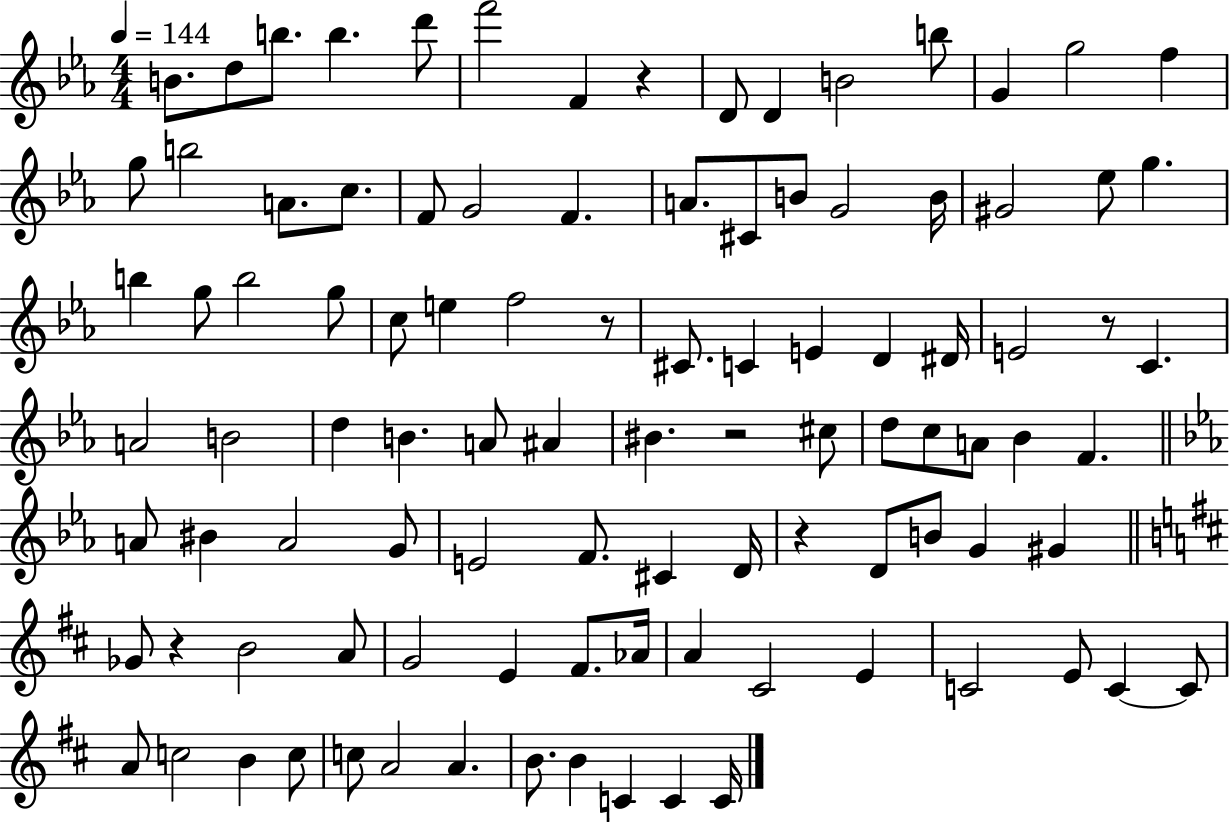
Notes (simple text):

B4/e. D5/e B5/e. B5/q. D6/e F6/h F4/q R/q D4/e D4/q B4/h B5/e G4/q G5/h F5/q G5/e B5/h A4/e. C5/e. F4/e G4/h F4/q. A4/e. C#4/e B4/e G4/h B4/s G#4/h Eb5/e G5/q. B5/q G5/e B5/h G5/e C5/e E5/q F5/h R/e C#4/e. C4/q E4/q D4/q D#4/s E4/h R/e C4/q. A4/h B4/h D5/q B4/q. A4/e A#4/q B#4/q. R/h C#5/e D5/e C5/e A4/e Bb4/q F4/q. A4/e B#4/q A4/h G4/e E4/h F4/e. C#4/q D4/s R/q D4/e B4/e G4/q G#4/q Gb4/e R/q B4/h A4/e G4/h E4/q F#4/e. Ab4/s A4/q C#4/h E4/q C4/h E4/e C4/q C4/e A4/e C5/h B4/q C5/e C5/e A4/h A4/q. B4/e. B4/q C4/q C4/q C4/s